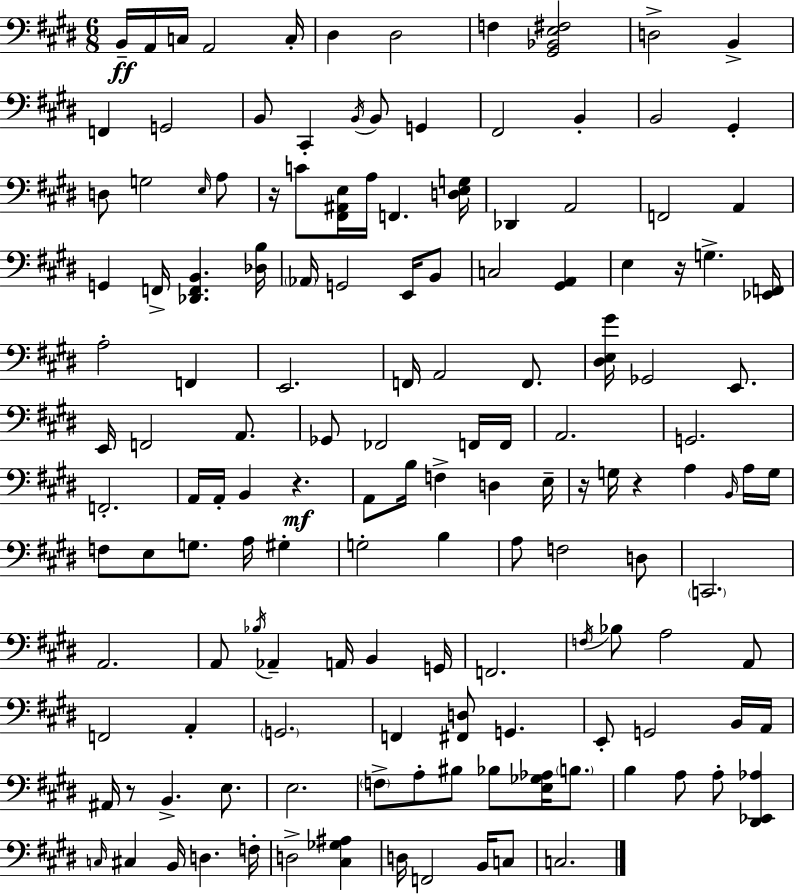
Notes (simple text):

B2/s A2/s C3/s A2/h C3/s D#3/q D#3/h F3/q [G#2,Bb2,E3,F#3]/h D3/h B2/q F2/q G2/h B2/e C#2/q {B2/s} B2/e G2/q F#2/h B2/q B2/h G#2/q D3/e G3/h {E3/s} A3/e R/s C4/e [F#2,A#2,E3]/s A3/s F2/q. [D3,E3,G3]/s Db2/q A2/h F2/h A2/q G2/q F2/s [Db2,F2,B2]/q. [Db3,B3]/s Ab2/s G2/h E2/s B2/e C3/h [G#2,A2]/q E3/q R/s G3/q. [Eb2,F2]/s A3/h F2/q E2/h. F2/s A2/h F2/e. [D#3,E3,G#4]/s Gb2/h E2/e. E2/s F2/h A2/e. Gb2/e Fb2/h F2/s F2/s A2/h. G2/h. F2/h. A2/s A2/s B2/q R/q. A2/e B3/s F3/q D3/q E3/s R/s G3/s R/q A3/q {B2/s} A3/s G3/s F3/e E3/e G3/e. A3/s G#3/q G3/h B3/q A3/e F3/h D3/e C2/h. A2/h. A2/e {Bb3/s} Ab2/q A2/s B2/q G2/s F2/h. {F3/s} Bb3/e A3/h A2/e F2/h A2/q G2/h. F2/q [F#2,D3]/e G2/q. E2/e G2/h B2/s A2/s A#2/s R/e B2/q. E3/e. E3/h. F3/e A3/e B#3/e Bb3/e [E3,Gb3,Ab3]/s B3/e. B3/q A3/e A3/e [D#2,Eb2,Ab3]/q {C3/s} C#3/q B2/s D3/q. F3/s D3/h [C#3,Gb3,A#3]/q D3/s F2/h B2/s C3/e C3/h.